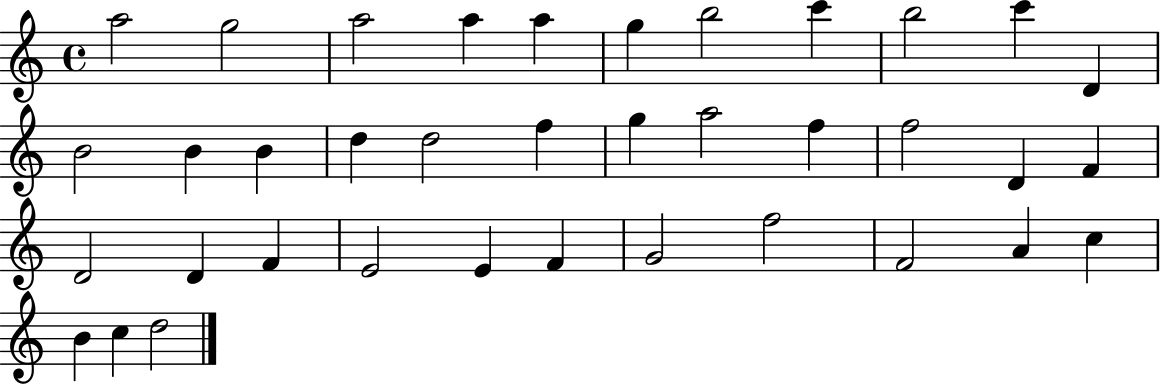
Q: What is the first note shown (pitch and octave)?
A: A5